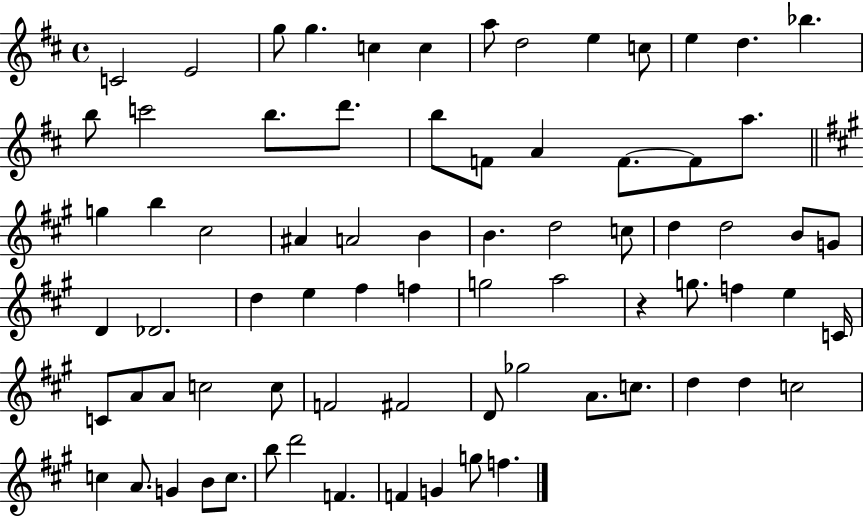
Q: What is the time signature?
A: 4/4